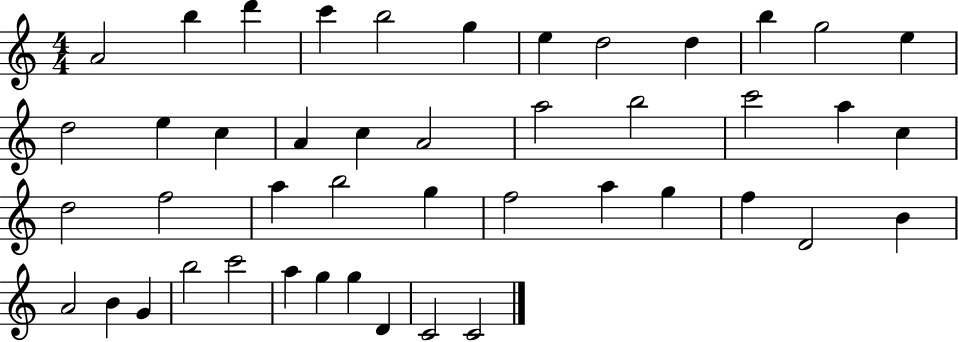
{
  \clef treble
  \numericTimeSignature
  \time 4/4
  \key c \major
  a'2 b''4 d'''4 | c'''4 b''2 g''4 | e''4 d''2 d''4 | b''4 g''2 e''4 | \break d''2 e''4 c''4 | a'4 c''4 a'2 | a''2 b''2 | c'''2 a''4 c''4 | \break d''2 f''2 | a''4 b''2 g''4 | f''2 a''4 g''4 | f''4 d'2 b'4 | \break a'2 b'4 g'4 | b''2 c'''2 | a''4 g''4 g''4 d'4 | c'2 c'2 | \break \bar "|."
}